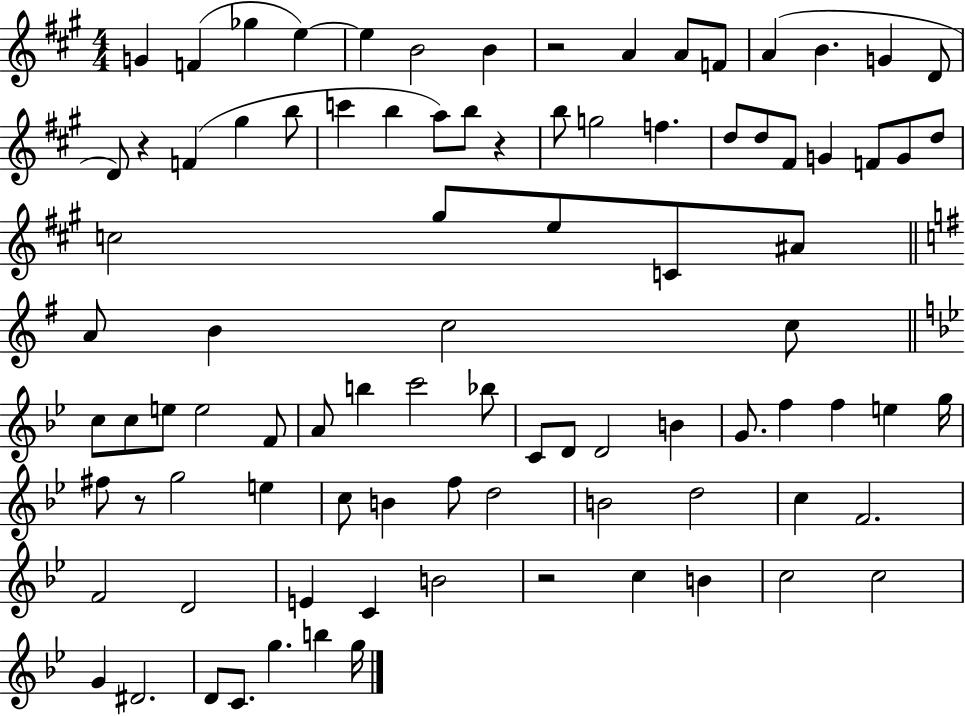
X:1
T:
M:4/4
L:1/8
K:A
=G2 (=F2 _g2 e2-) | e2 B4 B2 | z4 A2 A =F | (A2 B3 =G2 D |
D) z2 (=F2 g2 b | =c'2 b2 a) b z2 | b =g4 =f3 | d d F =G2 =F =G d |
=c4 g e =C ^A ||
K:Em
A B2 c4 c ||
K:Gm
c c =e =e4 F | A =b2 c'4 _b | C D D4 =B2 | G3/2 f2 f2 =e2 g/2 |
^f z g4 =e2 | c =B2 f d4 | =B4 d4 | c2 F6 |
F4 D4 | =E2 C2 =B4 | z4 c2 =B2 | c4 c4 |
G2 ^D6 | D C3/2 g3 =b2 g/2 |]